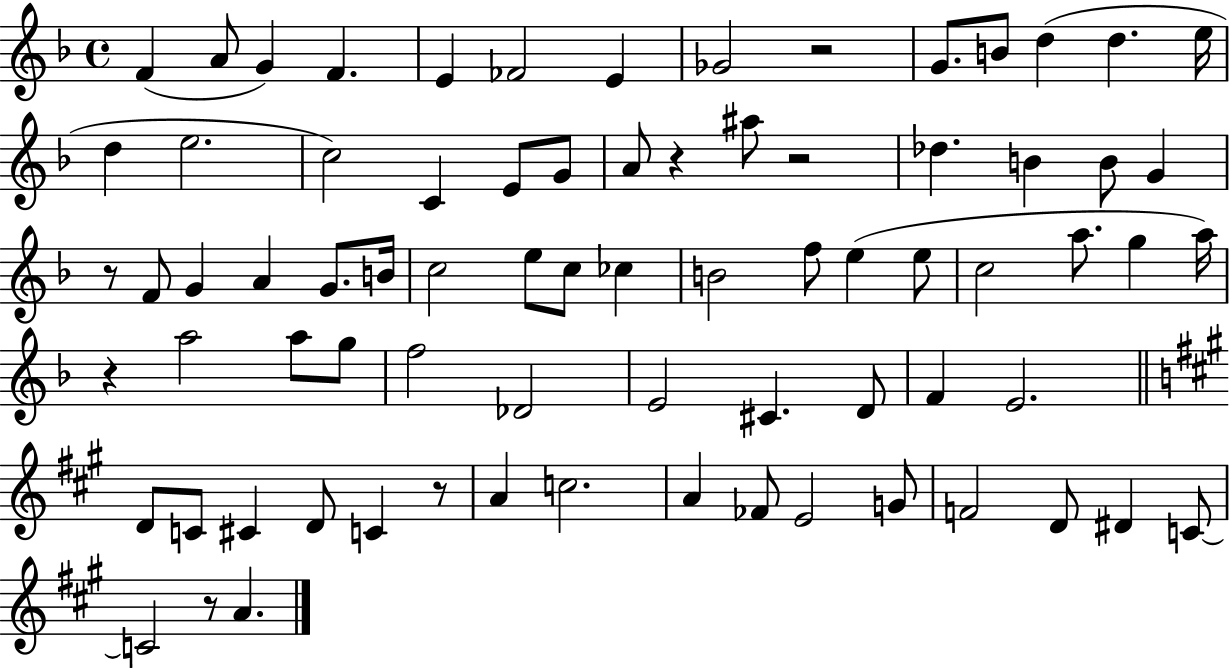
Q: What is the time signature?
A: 4/4